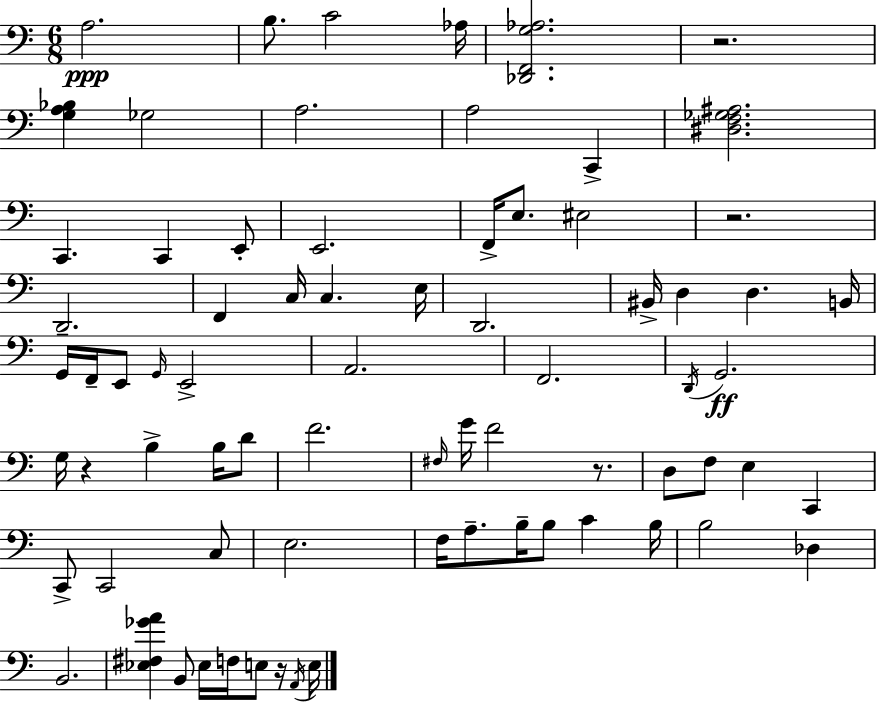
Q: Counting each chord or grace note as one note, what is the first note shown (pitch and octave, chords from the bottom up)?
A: A3